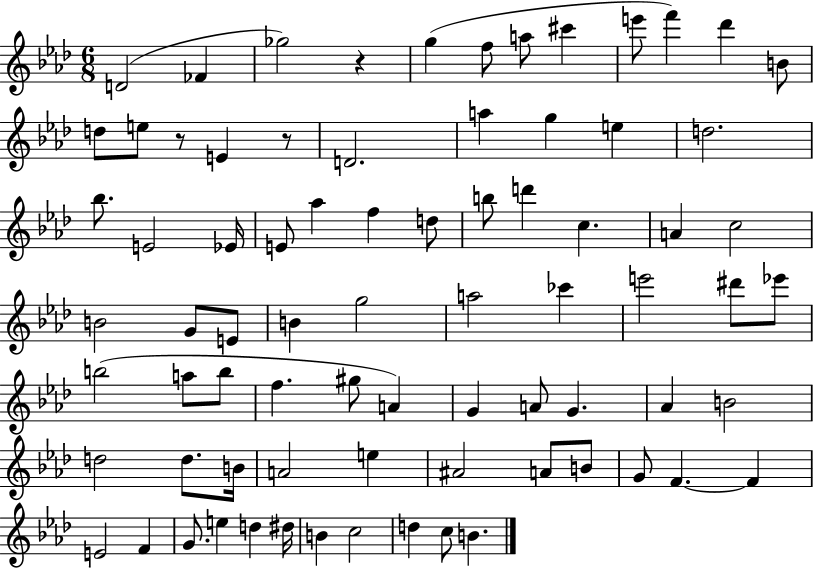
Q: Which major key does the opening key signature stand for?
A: Ab major